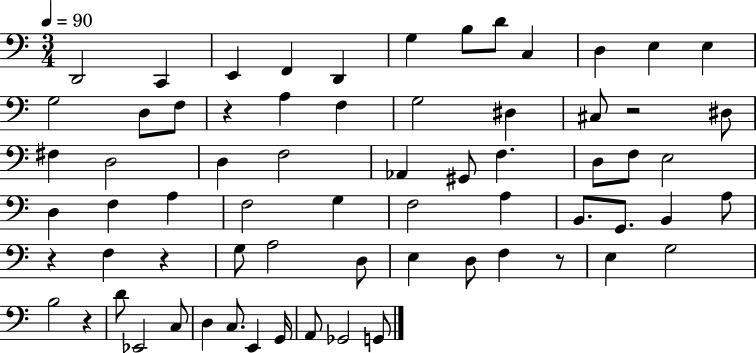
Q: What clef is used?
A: bass